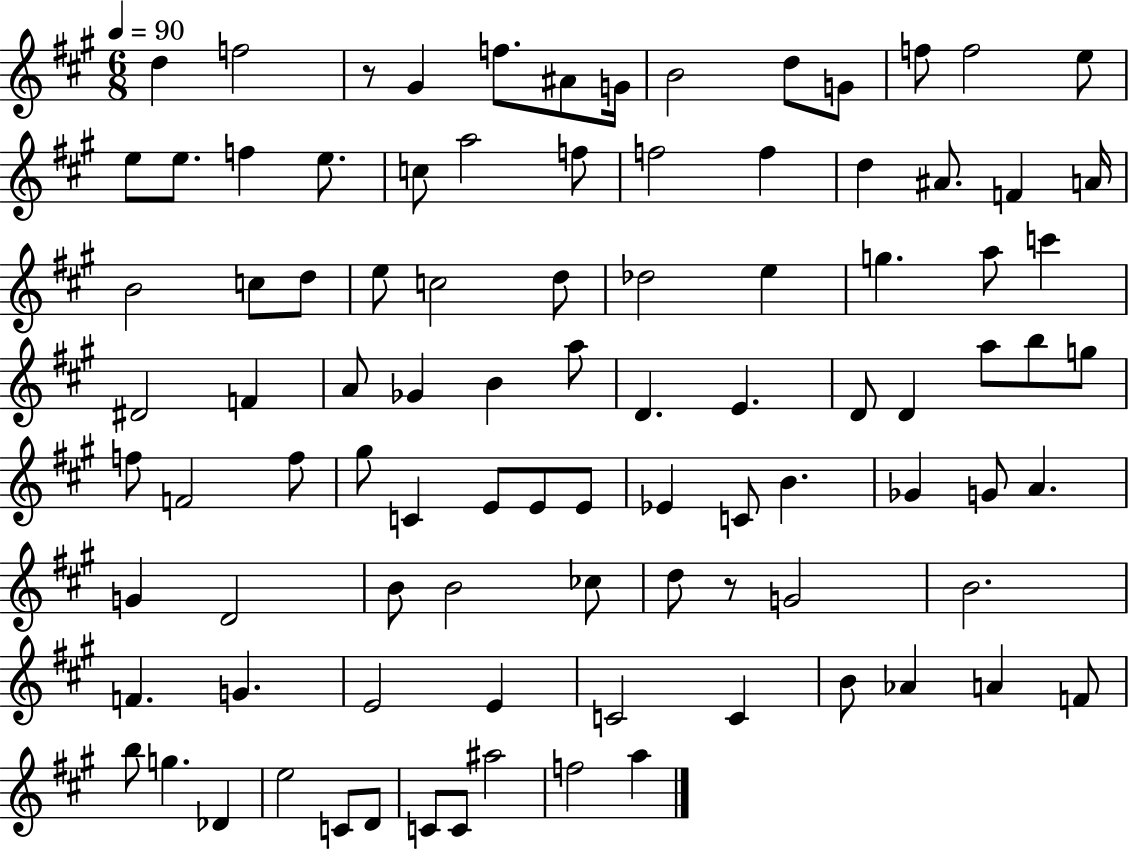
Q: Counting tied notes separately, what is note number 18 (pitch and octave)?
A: A5